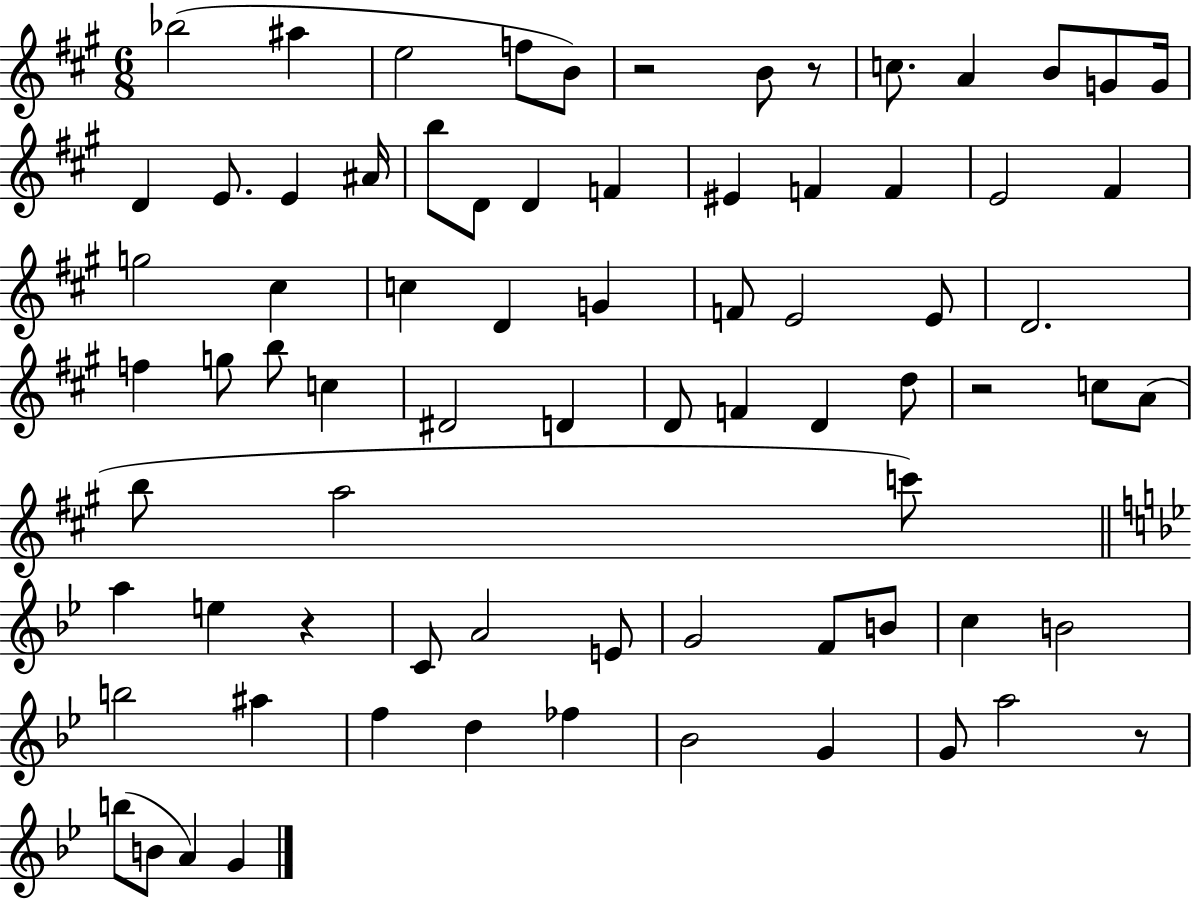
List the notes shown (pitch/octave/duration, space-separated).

Bb5/h A#5/q E5/h F5/e B4/e R/h B4/e R/e C5/e. A4/q B4/e G4/e G4/s D4/q E4/e. E4/q A#4/s B5/e D4/e D4/q F4/q E#4/q F4/q F4/q E4/h F#4/q G5/h C#5/q C5/q D4/q G4/q F4/e E4/h E4/e D4/h. F5/q G5/e B5/e C5/q D#4/h D4/q D4/e F4/q D4/q D5/e R/h C5/e A4/e B5/e A5/h C6/e A5/q E5/q R/q C4/e A4/h E4/e G4/h F4/e B4/e C5/q B4/h B5/h A#5/q F5/q D5/q Fb5/q Bb4/h G4/q G4/e A5/h R/e B5/e B4/e A4/q G4/q